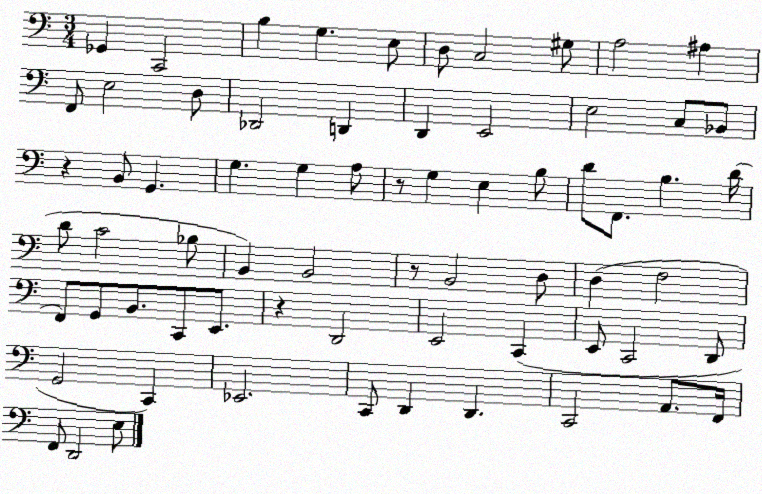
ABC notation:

X:1
T:
M:3/4
L:1/8
K:C clef=bass
_G,,2 C,,4 | B,2 G,3 E, | D, C,4 ^G, | A,4 ^A,2 |
F,, E,4 D, | _D,,4 =D,,2 | D,,2 E,,4 | E,4 C, _B,, |
z2 B,, G,,3 | G,3 G,2 A, | z G,2 E,2 B, | D F,,3/2 B,3 (D/2 |
D C4 _B, | B,,2) B,,4 | z B,,4 D, | (D,2 F,4 |
F,,) G,, B,,3/2 C,, E,,3/2 | z2 D,,4 | E,,4 (C,,2 | E,, C,,4 D,, |
G,,4 C,,2) | _E,,6 | C,, D,,2 D,,3 | C,,4 A,,3/2 F,,/2 |
F,, D,,4 E, |]